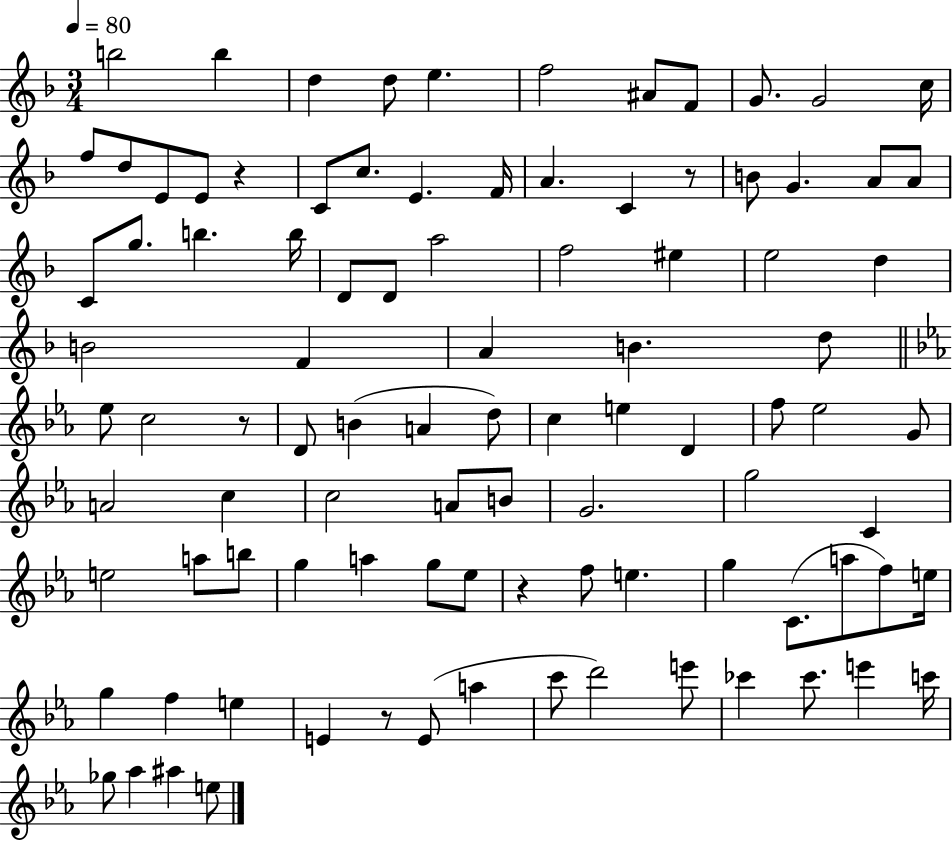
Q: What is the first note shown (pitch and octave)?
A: B5